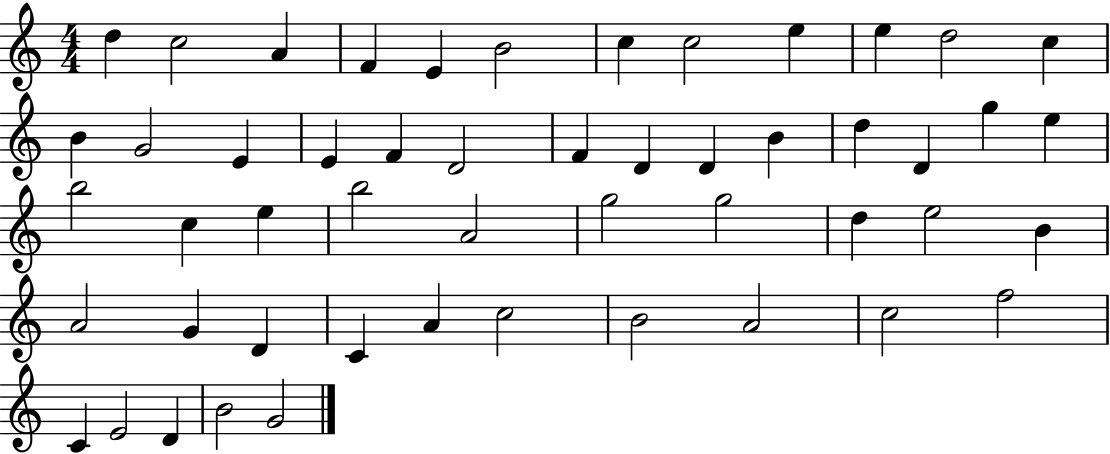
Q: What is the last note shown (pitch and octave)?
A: G4